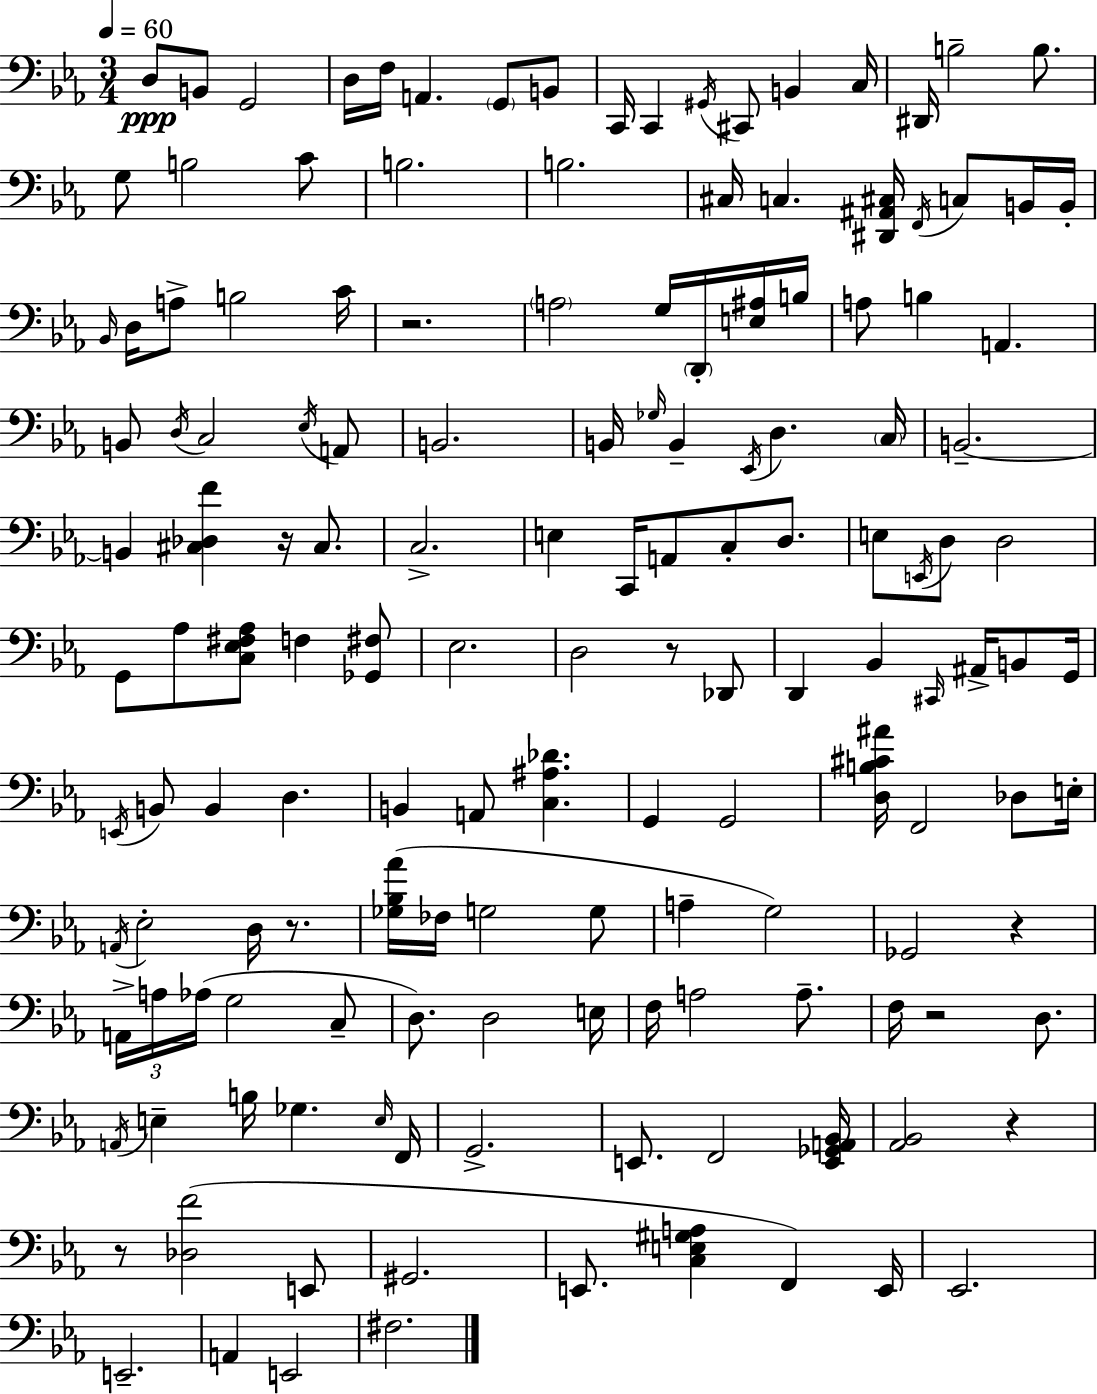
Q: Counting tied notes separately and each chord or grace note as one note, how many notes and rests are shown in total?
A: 149